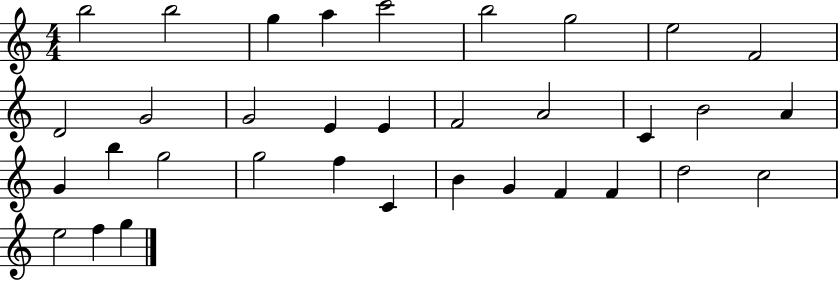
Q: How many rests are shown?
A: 0